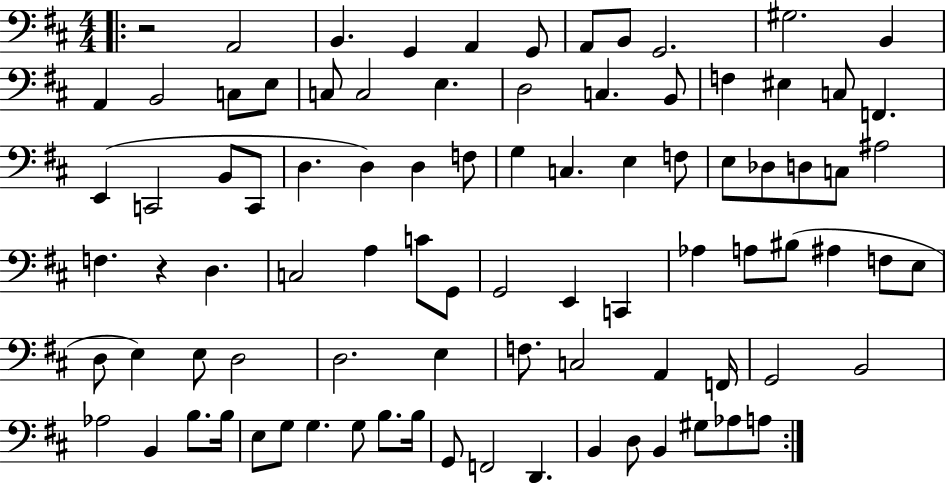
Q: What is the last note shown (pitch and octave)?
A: A3